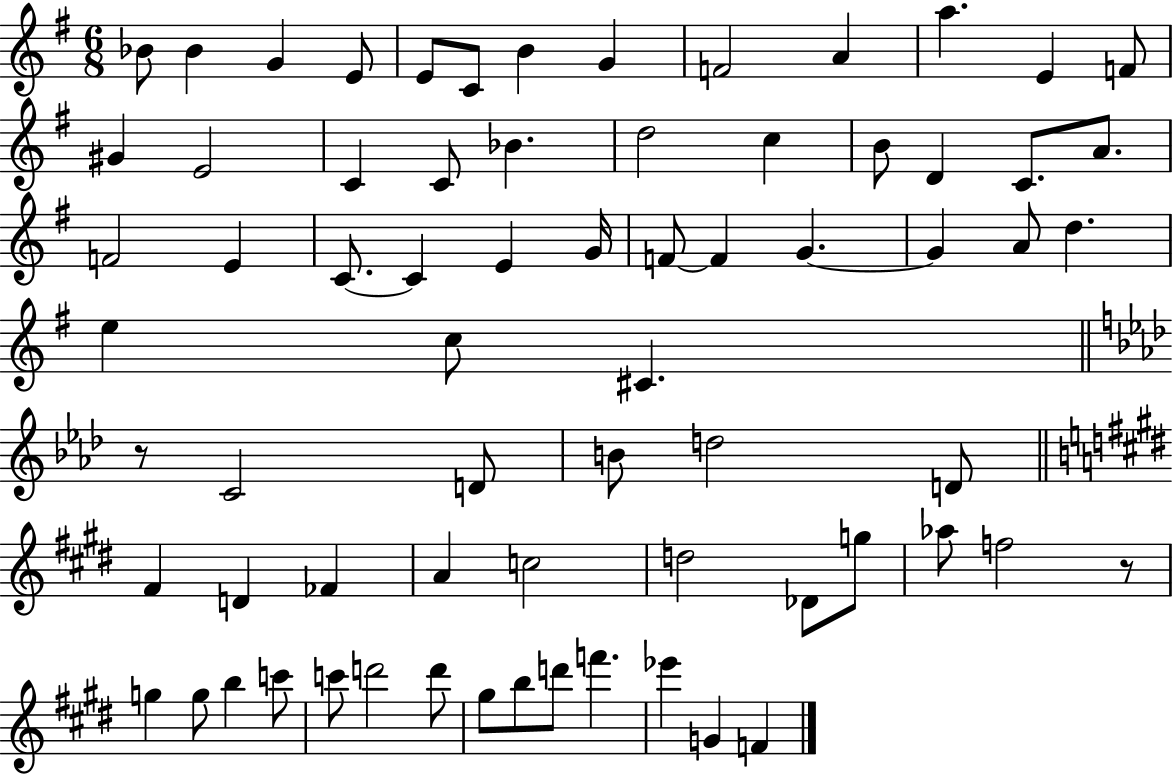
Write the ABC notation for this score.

X:1
T:
M:6/8
L:1/8
K:G
_B _B2 G2 E | E C B2 G2 | =F4 A2 | a3 E2 =F |
^G2 E4 | C2 C _B3 | d4 c2 | B D2 C3/2 A3/2 |
=F4 E2 | C3/2- C2 E2 G/2 | =F- =F2 G3- | G2 A d3 |
e2 c ^C3 ||
K:Ab
z C4 =D | =B =d4 =D ||
K:E
F2 =D2 _F2 | A2 =c4 | =d4 _D =g | _a =f4 z |
=g2 =g b2 =c' | =c' =d'4 =d' | g b =d' =f'3 | _e'2 =G2 =F2 |]